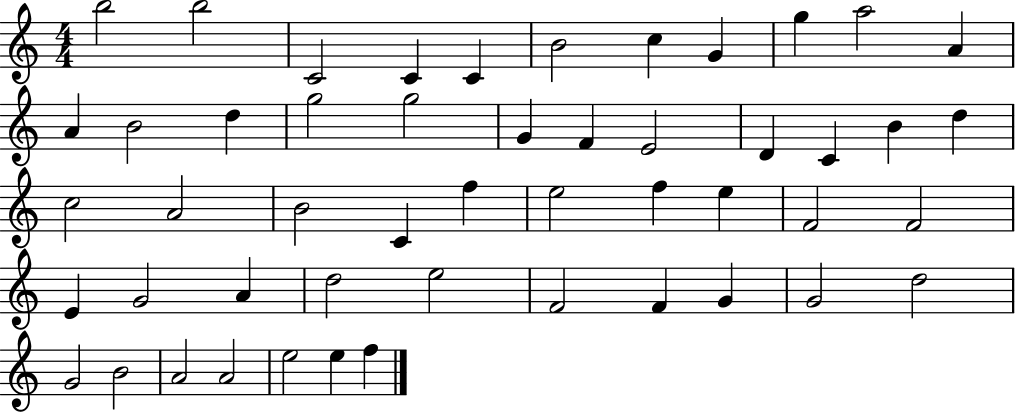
X:1
T:
M:4/4
L:1/8
K:C
b4 b4 | C4 C2 C2 | B4 c2 G2 | g2 a4 A2 |
A2 B4 d2 | g4 g4 | G2 F2 E4 | D2 C2 B2 d2 |
c4 A4 | B4 C2 f2 | e4 f2 e2 | F4 F4 |
E2 G4 A2 | d4 e4 | F4 F2 G2 | G4 d4 |
G4 B4 | A4 A4 | e4 e2 f2 |]